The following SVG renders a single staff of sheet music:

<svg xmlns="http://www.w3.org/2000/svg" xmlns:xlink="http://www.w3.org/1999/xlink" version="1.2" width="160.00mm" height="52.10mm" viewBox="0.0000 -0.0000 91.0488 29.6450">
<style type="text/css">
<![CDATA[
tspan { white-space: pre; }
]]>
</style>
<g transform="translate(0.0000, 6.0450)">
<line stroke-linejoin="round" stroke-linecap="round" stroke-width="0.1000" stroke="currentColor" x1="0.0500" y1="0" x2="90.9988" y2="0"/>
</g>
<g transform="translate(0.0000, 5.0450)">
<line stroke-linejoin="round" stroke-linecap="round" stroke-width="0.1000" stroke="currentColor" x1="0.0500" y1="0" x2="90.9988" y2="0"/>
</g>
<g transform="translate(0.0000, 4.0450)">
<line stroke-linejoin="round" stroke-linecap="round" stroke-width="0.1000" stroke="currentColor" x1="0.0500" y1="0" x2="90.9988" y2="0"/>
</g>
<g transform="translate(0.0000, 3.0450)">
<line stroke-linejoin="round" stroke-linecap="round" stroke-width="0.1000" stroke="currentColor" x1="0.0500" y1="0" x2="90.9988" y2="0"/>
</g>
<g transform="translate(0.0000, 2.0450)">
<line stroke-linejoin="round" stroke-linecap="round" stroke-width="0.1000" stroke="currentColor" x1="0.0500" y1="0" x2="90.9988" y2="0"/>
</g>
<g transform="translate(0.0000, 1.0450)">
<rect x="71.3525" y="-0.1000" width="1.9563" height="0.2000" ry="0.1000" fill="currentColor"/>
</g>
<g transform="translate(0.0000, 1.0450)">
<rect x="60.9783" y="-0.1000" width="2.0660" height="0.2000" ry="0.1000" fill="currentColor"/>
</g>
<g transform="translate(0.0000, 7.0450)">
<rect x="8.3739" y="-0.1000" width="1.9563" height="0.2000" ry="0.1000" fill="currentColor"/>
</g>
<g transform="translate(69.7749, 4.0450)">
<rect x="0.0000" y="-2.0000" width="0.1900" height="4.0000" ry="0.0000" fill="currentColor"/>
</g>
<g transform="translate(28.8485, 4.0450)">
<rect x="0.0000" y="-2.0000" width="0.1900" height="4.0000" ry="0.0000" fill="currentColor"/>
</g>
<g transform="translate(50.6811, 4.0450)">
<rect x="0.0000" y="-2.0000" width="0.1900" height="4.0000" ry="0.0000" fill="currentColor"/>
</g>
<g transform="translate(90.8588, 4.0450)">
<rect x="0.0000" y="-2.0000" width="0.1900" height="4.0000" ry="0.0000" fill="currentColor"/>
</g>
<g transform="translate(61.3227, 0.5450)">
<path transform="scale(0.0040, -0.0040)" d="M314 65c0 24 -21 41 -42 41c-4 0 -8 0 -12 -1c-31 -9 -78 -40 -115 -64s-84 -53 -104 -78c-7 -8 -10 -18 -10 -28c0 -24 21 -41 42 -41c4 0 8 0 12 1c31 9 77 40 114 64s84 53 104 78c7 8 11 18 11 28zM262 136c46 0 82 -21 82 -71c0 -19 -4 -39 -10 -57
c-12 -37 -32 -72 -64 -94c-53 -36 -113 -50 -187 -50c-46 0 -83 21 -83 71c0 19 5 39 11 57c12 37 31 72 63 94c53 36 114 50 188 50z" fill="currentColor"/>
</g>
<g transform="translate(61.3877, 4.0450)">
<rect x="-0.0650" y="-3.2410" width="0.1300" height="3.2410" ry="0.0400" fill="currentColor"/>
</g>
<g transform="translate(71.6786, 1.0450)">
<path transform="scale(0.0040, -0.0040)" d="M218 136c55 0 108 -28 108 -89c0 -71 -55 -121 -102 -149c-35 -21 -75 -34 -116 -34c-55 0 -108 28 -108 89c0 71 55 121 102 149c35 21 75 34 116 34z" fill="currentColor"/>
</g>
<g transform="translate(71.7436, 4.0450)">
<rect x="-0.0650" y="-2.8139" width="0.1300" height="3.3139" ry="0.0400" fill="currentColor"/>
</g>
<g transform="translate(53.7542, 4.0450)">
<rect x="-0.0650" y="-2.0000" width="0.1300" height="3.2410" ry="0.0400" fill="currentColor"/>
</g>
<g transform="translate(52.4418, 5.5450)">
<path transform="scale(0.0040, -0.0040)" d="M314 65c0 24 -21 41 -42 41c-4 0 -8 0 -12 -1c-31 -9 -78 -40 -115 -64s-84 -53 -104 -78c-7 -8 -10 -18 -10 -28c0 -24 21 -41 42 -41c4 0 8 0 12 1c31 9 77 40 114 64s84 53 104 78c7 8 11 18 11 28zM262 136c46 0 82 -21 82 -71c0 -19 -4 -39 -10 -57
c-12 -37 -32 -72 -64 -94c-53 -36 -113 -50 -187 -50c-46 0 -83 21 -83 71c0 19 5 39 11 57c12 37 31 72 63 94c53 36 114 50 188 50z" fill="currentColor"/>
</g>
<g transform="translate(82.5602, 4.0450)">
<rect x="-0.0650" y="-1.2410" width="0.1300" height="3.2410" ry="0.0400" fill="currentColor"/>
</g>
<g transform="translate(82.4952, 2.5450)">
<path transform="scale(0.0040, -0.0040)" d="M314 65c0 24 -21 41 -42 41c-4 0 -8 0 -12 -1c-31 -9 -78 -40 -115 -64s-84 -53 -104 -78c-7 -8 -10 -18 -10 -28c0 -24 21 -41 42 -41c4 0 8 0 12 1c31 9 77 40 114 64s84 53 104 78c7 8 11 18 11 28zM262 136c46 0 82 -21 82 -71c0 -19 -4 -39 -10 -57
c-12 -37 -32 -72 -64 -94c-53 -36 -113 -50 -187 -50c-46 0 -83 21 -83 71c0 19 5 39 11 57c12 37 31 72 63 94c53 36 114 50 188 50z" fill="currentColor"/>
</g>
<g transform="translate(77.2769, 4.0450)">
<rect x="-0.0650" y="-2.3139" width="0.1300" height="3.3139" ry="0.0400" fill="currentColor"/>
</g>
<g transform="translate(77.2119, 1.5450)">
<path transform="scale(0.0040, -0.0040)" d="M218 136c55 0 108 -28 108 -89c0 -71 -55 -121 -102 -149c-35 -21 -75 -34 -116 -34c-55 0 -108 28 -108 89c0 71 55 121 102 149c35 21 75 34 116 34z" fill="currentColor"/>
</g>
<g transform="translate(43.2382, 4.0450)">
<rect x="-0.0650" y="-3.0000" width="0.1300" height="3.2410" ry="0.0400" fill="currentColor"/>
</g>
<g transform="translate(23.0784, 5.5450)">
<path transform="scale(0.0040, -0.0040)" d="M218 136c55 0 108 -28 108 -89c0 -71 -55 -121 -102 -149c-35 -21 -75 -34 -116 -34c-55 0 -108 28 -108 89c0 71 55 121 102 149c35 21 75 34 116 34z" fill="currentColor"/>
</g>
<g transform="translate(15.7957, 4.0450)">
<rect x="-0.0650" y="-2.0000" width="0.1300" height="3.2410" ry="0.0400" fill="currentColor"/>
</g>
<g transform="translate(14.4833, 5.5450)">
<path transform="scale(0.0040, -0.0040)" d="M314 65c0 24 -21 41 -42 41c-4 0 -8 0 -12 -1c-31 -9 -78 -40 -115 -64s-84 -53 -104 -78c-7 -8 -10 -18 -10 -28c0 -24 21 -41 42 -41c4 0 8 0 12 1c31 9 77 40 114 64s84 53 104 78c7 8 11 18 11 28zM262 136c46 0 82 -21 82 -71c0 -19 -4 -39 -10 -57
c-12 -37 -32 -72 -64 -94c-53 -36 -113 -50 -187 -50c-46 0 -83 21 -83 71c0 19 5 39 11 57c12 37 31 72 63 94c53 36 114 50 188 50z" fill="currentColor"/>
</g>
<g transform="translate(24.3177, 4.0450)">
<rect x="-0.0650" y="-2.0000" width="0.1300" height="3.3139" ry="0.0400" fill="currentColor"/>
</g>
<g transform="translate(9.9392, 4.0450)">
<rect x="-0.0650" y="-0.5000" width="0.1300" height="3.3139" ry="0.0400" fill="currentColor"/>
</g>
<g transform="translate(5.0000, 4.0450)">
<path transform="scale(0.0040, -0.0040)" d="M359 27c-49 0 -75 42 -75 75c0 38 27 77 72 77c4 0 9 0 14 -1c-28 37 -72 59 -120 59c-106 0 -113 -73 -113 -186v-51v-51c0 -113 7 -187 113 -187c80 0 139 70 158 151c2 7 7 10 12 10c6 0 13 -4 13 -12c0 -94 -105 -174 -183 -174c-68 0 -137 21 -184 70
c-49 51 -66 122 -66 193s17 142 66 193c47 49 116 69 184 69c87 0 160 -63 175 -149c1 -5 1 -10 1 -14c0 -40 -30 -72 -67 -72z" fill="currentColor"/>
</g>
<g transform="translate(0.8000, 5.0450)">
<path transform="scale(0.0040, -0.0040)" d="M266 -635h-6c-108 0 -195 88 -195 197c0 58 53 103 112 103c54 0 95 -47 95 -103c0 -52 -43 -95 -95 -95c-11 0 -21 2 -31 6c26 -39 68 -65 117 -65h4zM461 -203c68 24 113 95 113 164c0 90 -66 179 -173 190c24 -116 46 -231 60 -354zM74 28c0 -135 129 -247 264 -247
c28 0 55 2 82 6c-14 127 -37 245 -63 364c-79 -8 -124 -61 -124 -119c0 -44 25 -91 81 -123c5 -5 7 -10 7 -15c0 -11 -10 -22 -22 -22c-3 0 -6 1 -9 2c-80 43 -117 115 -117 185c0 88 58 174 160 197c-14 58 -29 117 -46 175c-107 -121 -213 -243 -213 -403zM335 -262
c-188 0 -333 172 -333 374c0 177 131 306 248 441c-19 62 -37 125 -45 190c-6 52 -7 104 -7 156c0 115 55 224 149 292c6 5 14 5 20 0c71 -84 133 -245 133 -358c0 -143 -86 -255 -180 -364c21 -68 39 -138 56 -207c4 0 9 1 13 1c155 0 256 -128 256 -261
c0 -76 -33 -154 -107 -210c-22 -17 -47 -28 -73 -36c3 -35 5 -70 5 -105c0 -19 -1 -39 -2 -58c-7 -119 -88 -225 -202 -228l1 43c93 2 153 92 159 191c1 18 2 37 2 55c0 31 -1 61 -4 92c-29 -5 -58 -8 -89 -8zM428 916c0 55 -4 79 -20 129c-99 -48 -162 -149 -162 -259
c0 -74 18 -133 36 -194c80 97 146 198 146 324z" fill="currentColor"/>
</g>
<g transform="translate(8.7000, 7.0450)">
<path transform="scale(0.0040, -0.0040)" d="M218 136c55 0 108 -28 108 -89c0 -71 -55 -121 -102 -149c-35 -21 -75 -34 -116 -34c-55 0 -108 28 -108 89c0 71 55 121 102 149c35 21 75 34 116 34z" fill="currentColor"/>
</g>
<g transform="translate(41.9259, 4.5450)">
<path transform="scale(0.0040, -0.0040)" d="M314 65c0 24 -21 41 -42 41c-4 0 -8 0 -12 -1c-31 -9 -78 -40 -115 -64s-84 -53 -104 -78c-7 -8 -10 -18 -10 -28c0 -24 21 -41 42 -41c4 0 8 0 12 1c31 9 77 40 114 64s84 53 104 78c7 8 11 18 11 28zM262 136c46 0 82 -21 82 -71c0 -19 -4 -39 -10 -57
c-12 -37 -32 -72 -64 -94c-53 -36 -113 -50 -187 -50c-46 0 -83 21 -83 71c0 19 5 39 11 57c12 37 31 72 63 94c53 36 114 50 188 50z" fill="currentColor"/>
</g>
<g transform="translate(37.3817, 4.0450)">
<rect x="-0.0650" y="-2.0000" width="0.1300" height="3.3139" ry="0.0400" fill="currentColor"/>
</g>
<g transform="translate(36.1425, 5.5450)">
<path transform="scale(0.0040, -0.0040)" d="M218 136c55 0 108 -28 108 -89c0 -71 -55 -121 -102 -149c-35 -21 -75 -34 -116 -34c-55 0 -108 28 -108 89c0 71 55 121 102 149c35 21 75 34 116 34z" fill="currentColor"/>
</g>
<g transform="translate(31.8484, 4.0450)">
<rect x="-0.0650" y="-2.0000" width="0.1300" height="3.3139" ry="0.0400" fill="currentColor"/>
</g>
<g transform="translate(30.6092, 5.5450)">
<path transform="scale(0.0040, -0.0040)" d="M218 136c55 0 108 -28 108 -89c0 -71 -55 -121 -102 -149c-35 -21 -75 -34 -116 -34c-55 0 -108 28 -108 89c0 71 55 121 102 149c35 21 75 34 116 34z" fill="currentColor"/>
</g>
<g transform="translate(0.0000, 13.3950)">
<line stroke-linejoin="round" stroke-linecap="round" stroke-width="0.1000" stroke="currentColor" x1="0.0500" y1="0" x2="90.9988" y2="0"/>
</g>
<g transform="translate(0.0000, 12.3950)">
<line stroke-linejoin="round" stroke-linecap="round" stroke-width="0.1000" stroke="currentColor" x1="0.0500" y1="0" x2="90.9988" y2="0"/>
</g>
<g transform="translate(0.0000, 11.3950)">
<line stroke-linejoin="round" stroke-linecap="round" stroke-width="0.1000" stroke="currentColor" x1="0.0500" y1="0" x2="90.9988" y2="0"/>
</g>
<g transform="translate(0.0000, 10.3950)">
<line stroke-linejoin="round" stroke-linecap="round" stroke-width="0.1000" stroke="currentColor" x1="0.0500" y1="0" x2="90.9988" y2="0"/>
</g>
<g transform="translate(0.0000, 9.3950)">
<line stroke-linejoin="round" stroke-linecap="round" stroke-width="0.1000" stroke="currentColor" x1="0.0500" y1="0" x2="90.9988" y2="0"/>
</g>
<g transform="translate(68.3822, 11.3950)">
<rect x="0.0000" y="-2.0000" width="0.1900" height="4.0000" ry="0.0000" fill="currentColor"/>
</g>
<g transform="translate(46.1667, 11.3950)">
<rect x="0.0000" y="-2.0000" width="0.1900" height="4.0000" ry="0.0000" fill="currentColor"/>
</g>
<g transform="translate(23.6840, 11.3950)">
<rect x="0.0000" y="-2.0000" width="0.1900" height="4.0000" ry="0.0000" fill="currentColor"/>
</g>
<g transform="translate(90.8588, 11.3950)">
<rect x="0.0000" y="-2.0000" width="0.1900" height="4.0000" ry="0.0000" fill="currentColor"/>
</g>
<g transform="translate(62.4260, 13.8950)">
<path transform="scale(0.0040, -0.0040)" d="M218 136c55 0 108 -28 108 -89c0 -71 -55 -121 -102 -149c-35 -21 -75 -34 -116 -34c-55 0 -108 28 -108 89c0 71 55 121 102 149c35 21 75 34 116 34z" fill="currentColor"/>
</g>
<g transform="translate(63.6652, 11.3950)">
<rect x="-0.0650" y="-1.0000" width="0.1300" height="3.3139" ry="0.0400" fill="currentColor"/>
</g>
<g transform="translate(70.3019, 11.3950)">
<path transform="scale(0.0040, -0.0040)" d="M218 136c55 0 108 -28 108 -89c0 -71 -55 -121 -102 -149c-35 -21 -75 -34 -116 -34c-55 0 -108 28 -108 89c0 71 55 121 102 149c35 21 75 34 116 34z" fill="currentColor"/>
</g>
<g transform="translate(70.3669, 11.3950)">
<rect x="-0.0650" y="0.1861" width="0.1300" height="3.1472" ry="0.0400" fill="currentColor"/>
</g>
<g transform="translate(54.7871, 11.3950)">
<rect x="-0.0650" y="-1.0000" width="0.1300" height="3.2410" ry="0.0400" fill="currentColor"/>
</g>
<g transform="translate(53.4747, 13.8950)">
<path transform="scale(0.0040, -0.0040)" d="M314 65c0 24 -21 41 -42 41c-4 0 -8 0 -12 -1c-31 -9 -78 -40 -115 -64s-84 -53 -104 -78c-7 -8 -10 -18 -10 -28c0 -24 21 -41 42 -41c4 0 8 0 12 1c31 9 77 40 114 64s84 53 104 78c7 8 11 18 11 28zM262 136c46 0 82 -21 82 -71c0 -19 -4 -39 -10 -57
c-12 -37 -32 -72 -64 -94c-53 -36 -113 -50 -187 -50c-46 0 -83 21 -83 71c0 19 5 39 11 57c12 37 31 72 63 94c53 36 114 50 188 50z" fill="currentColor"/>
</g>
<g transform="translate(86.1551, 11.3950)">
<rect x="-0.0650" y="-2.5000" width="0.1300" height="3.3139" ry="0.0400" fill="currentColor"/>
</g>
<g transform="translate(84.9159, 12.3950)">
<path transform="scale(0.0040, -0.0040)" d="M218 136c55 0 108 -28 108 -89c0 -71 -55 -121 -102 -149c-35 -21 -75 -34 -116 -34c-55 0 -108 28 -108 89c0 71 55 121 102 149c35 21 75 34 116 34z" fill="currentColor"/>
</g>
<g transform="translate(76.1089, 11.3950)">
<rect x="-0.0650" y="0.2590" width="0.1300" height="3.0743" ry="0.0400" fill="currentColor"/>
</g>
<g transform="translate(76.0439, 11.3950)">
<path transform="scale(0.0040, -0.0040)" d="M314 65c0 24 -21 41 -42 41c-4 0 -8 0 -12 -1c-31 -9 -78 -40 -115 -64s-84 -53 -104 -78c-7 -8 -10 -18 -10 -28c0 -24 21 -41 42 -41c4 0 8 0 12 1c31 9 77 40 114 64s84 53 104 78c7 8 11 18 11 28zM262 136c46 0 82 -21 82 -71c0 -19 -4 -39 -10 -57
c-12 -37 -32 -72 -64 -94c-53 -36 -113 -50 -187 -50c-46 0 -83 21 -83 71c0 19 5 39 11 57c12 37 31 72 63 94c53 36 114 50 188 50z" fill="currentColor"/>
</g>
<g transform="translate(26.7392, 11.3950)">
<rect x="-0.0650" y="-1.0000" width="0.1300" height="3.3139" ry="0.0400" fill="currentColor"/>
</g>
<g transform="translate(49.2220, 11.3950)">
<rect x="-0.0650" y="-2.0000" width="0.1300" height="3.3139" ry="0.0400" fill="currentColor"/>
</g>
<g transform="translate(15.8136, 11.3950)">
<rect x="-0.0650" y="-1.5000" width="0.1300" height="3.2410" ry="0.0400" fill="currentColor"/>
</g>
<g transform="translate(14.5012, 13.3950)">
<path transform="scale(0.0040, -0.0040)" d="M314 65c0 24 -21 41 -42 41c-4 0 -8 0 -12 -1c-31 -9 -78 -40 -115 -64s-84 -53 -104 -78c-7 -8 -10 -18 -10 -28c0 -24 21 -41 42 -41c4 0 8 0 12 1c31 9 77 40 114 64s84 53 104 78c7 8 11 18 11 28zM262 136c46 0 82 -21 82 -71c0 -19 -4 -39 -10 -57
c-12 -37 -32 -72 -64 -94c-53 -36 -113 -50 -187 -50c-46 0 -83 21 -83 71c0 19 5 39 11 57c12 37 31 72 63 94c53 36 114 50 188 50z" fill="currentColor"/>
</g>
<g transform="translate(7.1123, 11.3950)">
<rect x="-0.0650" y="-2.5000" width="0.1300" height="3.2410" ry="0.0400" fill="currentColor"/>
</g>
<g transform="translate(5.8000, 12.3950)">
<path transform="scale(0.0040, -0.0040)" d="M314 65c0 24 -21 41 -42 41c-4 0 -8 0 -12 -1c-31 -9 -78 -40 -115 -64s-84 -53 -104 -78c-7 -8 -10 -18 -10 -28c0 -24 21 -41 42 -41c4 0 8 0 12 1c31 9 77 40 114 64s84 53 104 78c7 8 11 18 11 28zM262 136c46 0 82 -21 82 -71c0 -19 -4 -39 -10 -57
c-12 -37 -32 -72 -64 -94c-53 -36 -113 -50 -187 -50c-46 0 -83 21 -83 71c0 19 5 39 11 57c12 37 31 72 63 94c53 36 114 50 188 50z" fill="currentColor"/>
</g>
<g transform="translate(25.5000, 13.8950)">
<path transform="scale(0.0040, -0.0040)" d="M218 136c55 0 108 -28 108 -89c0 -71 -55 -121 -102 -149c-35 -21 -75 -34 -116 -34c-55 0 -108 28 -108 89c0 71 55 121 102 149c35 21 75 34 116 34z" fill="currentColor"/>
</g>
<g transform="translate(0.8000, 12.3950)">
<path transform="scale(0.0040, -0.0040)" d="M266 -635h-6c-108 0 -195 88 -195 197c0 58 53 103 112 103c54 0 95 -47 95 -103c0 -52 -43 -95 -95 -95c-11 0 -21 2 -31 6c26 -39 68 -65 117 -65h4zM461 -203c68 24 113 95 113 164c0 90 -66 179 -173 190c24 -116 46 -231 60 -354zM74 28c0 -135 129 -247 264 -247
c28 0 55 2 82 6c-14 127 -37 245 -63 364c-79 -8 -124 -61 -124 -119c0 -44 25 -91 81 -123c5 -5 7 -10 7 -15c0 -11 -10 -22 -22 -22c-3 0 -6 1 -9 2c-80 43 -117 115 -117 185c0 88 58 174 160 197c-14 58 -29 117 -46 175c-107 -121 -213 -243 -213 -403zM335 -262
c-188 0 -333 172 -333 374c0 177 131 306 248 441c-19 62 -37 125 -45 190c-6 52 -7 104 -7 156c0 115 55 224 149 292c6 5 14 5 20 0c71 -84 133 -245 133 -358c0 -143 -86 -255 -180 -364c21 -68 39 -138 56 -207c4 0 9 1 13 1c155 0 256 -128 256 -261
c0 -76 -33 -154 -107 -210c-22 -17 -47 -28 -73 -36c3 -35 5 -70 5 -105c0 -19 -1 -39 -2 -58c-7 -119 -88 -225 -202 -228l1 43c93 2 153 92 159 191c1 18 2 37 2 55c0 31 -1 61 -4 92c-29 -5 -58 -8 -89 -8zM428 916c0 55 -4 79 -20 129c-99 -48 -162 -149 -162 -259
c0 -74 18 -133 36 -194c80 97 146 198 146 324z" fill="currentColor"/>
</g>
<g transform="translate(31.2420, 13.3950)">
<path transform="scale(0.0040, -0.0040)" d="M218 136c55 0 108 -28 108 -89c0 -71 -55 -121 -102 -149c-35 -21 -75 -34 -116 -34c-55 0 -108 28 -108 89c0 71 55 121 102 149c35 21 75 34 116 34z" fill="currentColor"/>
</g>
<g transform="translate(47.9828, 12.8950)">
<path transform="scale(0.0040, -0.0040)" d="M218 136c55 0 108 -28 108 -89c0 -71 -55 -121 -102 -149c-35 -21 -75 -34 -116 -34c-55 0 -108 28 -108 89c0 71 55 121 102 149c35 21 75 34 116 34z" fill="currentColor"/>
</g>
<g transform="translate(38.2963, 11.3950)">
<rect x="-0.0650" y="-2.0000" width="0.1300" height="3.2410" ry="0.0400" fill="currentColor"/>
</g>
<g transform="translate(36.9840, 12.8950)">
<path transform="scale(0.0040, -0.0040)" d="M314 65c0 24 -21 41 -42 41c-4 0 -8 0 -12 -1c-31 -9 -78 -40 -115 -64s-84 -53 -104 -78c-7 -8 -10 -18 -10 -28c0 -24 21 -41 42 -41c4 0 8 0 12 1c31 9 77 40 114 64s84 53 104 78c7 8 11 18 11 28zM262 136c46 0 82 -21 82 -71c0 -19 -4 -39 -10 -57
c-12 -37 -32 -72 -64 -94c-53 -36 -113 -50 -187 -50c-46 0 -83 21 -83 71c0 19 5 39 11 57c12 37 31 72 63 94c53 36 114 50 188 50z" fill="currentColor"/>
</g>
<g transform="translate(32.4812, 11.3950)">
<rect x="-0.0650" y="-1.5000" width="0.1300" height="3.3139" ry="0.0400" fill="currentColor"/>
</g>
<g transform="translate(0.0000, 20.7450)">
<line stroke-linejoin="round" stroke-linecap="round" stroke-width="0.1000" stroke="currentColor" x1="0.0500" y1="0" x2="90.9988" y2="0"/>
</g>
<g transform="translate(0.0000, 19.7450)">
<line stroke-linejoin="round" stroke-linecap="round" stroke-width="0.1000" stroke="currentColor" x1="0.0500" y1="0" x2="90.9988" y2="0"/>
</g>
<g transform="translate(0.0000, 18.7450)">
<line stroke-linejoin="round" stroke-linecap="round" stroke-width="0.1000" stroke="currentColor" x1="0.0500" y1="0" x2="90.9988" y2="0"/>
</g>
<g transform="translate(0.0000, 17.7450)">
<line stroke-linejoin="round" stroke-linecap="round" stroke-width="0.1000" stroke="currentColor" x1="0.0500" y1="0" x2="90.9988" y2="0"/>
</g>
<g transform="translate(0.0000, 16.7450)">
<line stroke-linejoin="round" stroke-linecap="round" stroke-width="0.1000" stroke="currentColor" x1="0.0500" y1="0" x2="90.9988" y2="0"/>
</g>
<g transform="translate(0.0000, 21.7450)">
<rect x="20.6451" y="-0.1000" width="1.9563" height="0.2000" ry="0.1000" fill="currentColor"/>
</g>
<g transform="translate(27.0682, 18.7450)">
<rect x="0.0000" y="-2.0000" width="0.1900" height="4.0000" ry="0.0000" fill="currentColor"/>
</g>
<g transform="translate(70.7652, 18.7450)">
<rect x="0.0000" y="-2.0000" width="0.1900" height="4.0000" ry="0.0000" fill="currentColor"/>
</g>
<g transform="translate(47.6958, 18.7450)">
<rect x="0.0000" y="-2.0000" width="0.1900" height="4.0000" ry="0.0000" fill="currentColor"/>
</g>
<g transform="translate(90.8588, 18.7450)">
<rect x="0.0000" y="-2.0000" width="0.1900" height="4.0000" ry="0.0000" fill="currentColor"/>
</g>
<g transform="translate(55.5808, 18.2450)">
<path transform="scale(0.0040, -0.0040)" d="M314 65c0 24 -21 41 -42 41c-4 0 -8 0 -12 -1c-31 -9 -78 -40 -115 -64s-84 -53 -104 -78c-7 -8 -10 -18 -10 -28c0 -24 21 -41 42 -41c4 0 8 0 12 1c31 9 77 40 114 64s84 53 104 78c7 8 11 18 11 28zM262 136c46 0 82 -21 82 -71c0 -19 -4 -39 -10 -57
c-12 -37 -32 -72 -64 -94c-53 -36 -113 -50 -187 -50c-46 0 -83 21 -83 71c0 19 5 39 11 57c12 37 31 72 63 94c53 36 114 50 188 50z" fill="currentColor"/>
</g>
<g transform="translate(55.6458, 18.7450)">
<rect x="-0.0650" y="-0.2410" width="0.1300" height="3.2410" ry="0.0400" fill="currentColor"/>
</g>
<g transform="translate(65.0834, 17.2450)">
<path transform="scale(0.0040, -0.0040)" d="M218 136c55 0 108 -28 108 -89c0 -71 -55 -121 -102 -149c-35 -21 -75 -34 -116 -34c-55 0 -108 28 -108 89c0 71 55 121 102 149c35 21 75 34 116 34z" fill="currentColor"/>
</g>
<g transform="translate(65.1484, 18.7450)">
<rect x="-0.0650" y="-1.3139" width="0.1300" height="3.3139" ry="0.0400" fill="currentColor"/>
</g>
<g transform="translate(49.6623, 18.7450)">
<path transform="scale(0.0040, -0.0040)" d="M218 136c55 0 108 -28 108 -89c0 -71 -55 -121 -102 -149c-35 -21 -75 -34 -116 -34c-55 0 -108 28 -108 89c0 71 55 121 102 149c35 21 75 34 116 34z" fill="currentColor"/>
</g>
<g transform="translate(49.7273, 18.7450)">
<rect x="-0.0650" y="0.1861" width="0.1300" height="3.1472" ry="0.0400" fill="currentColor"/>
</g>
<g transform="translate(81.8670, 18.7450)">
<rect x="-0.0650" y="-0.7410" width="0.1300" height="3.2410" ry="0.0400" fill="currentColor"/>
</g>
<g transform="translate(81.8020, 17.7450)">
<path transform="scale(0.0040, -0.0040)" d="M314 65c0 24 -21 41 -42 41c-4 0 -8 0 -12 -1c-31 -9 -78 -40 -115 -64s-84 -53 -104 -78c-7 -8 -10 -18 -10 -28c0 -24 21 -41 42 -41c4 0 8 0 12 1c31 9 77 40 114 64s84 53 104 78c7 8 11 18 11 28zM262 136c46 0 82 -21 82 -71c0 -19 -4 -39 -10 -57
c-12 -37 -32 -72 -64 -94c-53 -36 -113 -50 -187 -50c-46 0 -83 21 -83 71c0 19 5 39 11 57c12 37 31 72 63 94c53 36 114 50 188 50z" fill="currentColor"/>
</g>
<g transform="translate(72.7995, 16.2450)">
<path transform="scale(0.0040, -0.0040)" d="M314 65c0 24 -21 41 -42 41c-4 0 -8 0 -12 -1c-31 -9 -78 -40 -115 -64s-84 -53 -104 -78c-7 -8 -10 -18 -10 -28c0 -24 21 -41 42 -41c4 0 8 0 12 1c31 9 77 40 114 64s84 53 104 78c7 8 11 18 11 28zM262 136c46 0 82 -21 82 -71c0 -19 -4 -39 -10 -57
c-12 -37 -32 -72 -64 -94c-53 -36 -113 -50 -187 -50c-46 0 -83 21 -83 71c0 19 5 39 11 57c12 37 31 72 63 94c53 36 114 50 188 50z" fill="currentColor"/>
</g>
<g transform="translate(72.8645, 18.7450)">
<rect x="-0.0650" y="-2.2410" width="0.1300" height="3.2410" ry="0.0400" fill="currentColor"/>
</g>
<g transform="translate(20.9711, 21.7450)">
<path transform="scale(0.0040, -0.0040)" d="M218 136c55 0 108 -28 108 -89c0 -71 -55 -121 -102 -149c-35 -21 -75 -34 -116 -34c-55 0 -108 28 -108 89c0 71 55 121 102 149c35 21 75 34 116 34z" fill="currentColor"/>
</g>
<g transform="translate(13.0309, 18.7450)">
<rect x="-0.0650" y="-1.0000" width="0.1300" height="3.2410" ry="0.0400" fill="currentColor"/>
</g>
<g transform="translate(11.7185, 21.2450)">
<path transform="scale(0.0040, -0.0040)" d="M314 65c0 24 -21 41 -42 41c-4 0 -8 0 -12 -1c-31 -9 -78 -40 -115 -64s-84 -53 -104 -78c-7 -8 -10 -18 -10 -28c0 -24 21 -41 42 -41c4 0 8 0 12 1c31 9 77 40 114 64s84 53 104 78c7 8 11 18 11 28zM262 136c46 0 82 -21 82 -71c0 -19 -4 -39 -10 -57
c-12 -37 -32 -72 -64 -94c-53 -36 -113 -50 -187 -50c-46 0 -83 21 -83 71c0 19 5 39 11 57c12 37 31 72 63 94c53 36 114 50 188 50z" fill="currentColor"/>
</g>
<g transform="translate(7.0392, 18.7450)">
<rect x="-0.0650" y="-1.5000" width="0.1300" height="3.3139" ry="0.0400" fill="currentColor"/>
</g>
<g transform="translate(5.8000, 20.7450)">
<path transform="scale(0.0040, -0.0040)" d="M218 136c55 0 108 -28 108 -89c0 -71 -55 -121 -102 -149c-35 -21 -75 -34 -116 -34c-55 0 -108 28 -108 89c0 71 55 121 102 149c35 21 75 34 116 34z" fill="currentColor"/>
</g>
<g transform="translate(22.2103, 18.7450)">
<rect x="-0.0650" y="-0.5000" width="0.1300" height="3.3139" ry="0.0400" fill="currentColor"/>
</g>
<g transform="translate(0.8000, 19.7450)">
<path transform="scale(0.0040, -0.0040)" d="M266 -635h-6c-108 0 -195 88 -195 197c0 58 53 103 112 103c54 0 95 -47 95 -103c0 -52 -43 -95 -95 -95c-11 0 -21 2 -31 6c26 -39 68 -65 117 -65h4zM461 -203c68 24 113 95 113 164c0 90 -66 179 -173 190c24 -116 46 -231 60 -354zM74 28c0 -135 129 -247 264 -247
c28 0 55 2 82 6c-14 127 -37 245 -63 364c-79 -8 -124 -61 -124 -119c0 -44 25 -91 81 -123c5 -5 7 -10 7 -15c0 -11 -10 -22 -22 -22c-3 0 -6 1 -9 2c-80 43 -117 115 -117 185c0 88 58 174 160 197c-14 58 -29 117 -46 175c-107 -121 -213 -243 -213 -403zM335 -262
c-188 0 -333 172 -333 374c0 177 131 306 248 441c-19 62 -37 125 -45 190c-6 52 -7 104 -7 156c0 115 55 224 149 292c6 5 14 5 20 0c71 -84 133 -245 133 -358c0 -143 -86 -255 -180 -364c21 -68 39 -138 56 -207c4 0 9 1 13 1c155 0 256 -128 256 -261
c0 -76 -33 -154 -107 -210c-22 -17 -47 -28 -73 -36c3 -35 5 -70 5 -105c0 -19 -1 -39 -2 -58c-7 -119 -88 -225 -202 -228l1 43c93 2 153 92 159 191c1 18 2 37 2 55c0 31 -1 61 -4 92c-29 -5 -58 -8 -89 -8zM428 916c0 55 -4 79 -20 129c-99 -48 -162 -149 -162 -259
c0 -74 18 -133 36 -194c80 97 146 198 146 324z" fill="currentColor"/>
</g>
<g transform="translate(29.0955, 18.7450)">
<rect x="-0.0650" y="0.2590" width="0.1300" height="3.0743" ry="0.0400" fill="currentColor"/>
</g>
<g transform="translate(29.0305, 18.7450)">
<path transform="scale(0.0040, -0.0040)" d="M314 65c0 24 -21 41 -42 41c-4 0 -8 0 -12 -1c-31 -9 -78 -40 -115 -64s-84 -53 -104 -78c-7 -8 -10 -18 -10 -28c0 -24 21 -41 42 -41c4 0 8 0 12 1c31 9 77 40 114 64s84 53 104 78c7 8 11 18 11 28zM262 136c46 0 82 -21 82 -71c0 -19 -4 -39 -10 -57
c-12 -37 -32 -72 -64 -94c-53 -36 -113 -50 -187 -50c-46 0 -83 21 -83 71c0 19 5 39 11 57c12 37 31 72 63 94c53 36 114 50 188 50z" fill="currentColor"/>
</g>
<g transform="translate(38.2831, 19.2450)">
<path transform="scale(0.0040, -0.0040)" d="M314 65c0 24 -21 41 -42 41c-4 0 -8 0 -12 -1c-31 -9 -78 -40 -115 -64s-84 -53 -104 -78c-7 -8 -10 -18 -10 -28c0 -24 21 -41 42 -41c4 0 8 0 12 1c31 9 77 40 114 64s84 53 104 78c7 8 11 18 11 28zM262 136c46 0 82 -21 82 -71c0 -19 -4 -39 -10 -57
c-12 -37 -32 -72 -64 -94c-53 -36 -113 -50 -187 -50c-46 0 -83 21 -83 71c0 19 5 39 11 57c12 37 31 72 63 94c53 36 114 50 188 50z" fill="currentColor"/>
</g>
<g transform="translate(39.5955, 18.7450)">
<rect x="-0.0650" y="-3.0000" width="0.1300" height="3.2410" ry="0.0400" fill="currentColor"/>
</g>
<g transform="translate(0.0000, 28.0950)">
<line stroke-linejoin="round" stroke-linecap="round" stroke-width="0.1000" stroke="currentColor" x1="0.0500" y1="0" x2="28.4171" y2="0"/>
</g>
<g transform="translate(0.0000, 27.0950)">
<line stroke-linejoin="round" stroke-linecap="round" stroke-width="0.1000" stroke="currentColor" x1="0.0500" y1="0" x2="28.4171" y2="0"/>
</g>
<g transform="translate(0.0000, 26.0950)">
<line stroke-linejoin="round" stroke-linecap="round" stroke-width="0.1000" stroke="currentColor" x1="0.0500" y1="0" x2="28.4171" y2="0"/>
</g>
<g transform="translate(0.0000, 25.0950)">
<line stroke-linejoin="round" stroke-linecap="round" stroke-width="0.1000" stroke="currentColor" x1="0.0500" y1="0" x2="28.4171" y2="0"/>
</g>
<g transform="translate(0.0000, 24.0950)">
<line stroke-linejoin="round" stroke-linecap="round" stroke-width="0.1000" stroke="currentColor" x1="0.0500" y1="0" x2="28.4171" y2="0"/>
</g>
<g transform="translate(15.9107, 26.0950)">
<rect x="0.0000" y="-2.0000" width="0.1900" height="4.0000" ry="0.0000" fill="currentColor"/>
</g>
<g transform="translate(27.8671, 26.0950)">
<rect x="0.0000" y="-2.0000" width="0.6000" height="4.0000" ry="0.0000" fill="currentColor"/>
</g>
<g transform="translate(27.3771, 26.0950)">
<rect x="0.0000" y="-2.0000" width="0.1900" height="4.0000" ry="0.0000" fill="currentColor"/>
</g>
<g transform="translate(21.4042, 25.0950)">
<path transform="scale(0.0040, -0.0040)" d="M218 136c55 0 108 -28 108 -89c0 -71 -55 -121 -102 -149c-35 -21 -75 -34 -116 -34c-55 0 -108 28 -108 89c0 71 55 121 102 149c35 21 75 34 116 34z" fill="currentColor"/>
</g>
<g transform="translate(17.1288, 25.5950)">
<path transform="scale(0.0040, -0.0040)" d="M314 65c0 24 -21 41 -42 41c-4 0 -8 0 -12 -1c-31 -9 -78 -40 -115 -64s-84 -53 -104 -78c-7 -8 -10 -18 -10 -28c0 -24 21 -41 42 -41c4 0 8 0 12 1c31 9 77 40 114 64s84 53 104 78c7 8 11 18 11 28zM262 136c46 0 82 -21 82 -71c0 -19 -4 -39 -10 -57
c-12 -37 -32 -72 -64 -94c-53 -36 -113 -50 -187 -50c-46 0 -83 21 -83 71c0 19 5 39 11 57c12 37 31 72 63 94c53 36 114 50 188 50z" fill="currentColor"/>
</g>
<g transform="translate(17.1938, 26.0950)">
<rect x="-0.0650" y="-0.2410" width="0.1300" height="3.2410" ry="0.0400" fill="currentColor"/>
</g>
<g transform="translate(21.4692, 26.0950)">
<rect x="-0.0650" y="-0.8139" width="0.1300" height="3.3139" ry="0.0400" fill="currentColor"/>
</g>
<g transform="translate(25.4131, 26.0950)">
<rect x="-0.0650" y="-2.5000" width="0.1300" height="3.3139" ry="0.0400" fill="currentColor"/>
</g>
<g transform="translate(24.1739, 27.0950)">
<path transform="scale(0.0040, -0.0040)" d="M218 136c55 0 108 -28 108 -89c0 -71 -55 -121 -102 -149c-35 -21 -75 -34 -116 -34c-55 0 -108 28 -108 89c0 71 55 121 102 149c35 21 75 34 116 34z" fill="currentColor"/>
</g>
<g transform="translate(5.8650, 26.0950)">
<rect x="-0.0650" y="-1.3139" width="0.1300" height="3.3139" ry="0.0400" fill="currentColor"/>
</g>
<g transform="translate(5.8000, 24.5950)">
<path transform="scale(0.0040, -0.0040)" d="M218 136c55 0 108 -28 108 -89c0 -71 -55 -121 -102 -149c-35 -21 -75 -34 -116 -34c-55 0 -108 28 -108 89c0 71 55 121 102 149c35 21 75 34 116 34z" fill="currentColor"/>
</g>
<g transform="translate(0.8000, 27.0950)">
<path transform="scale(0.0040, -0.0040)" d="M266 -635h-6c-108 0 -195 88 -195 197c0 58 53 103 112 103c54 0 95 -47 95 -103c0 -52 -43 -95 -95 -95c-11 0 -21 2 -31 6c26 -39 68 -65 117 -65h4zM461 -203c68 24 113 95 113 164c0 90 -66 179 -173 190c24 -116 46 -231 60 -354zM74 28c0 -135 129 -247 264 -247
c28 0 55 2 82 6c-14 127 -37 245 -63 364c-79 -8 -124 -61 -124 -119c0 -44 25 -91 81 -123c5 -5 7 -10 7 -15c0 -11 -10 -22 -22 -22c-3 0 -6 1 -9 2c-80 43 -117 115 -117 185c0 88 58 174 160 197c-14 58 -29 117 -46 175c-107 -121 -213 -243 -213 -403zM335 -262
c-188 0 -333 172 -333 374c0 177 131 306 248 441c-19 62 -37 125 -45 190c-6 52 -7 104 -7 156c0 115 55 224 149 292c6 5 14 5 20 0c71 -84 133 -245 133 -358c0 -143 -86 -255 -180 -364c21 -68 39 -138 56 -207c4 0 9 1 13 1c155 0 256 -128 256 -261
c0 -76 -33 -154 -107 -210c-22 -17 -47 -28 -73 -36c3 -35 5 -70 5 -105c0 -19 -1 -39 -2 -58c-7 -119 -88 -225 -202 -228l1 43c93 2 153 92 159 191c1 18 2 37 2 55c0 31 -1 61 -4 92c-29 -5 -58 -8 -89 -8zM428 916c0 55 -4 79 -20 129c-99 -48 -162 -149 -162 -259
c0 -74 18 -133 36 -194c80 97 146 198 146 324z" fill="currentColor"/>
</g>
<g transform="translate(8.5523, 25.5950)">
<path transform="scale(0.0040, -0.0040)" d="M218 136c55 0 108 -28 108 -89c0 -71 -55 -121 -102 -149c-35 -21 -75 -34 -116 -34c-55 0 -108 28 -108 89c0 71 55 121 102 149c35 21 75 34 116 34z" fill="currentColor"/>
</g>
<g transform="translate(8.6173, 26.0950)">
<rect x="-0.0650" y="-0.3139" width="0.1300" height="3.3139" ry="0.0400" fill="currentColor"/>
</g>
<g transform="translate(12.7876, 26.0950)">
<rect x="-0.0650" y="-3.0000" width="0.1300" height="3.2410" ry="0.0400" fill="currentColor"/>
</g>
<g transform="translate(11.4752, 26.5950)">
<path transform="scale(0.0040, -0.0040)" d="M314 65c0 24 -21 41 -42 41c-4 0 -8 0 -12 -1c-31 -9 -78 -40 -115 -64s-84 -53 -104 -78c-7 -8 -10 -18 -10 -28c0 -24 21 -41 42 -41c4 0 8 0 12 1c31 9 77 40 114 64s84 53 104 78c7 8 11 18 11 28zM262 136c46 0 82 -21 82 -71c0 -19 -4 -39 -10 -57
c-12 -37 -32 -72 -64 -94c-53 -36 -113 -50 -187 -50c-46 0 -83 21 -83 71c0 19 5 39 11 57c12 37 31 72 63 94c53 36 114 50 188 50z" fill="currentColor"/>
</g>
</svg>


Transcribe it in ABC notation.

X:1
T:
M:C
L:1/8
K:C
C2 F4 F2 | F2 F2 A4 | F4 b4 | a2 g2 e4 |
G4 E4 | D2 E2 F4 | F2 D4 D2 | B2 B4 G2 |
E2 D4 C2 | B4 A4 | B2 c4 e2 | g4 d4 |
e2 c2 A4 | c4 d2 G2 |]